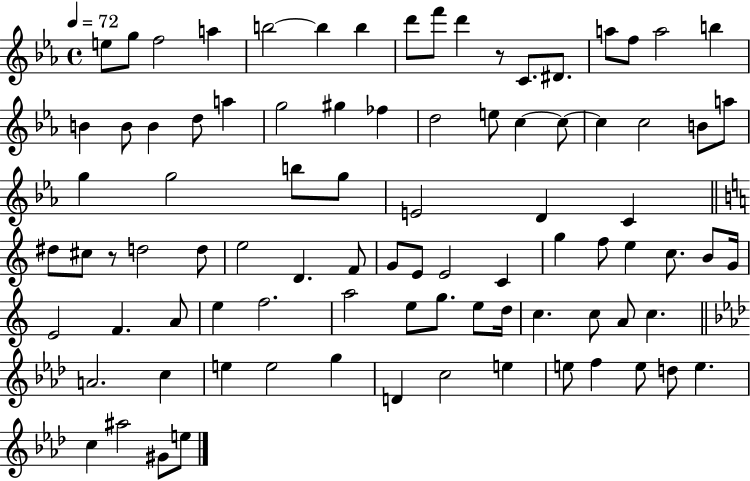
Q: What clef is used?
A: treble